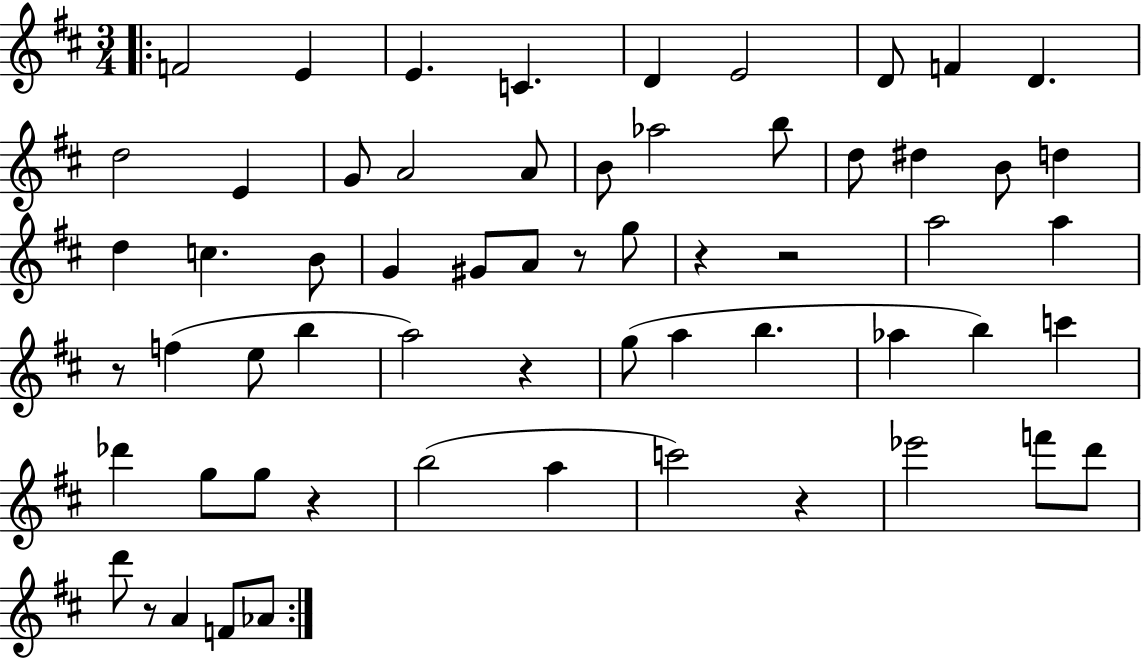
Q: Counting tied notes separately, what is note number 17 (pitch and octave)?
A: B5